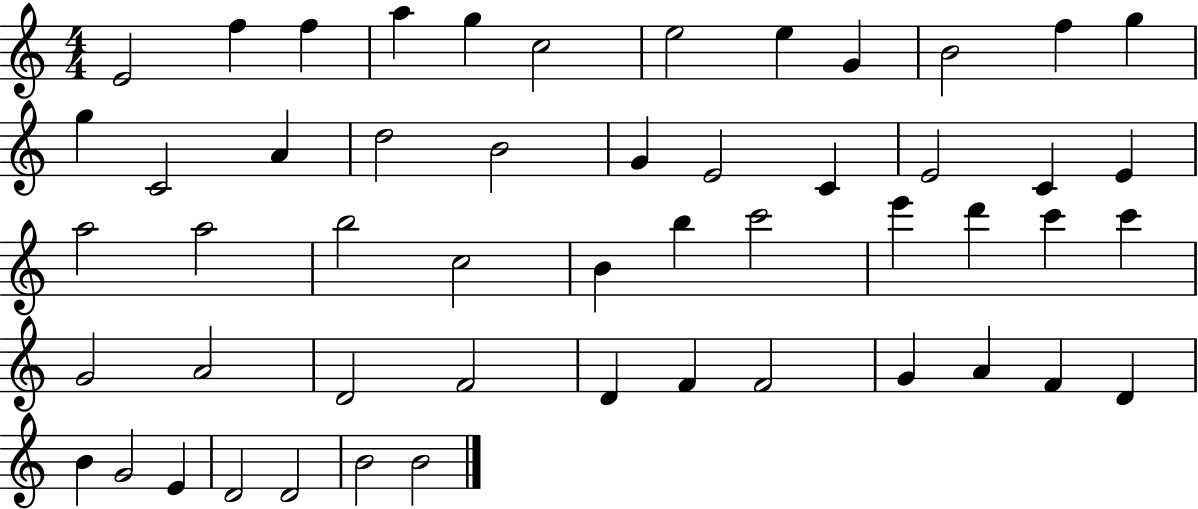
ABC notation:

X:1
T:
M:4/4
L:1/8
K:C
E4 f2 f2 | a2 g2 c4 | e4 e2 G2 | B4 f2 g2 |
g2 C4 A2 | d4 B4 | G2 E4 C2 | E4 C2 E2 |
a4 a4 | b4 c4 | B2 b2 c'4 | e'2 d'2 c'2 c'2 |
G4 A4 | D4 F4 | D2 F2 F4 | G2 A2 F2 D2 |
B2 G4 E2 | D4 D4 | B4 B4 |]